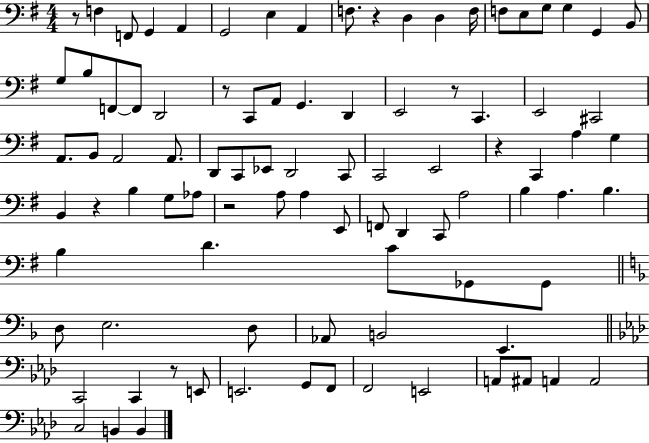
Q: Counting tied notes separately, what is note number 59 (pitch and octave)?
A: B3